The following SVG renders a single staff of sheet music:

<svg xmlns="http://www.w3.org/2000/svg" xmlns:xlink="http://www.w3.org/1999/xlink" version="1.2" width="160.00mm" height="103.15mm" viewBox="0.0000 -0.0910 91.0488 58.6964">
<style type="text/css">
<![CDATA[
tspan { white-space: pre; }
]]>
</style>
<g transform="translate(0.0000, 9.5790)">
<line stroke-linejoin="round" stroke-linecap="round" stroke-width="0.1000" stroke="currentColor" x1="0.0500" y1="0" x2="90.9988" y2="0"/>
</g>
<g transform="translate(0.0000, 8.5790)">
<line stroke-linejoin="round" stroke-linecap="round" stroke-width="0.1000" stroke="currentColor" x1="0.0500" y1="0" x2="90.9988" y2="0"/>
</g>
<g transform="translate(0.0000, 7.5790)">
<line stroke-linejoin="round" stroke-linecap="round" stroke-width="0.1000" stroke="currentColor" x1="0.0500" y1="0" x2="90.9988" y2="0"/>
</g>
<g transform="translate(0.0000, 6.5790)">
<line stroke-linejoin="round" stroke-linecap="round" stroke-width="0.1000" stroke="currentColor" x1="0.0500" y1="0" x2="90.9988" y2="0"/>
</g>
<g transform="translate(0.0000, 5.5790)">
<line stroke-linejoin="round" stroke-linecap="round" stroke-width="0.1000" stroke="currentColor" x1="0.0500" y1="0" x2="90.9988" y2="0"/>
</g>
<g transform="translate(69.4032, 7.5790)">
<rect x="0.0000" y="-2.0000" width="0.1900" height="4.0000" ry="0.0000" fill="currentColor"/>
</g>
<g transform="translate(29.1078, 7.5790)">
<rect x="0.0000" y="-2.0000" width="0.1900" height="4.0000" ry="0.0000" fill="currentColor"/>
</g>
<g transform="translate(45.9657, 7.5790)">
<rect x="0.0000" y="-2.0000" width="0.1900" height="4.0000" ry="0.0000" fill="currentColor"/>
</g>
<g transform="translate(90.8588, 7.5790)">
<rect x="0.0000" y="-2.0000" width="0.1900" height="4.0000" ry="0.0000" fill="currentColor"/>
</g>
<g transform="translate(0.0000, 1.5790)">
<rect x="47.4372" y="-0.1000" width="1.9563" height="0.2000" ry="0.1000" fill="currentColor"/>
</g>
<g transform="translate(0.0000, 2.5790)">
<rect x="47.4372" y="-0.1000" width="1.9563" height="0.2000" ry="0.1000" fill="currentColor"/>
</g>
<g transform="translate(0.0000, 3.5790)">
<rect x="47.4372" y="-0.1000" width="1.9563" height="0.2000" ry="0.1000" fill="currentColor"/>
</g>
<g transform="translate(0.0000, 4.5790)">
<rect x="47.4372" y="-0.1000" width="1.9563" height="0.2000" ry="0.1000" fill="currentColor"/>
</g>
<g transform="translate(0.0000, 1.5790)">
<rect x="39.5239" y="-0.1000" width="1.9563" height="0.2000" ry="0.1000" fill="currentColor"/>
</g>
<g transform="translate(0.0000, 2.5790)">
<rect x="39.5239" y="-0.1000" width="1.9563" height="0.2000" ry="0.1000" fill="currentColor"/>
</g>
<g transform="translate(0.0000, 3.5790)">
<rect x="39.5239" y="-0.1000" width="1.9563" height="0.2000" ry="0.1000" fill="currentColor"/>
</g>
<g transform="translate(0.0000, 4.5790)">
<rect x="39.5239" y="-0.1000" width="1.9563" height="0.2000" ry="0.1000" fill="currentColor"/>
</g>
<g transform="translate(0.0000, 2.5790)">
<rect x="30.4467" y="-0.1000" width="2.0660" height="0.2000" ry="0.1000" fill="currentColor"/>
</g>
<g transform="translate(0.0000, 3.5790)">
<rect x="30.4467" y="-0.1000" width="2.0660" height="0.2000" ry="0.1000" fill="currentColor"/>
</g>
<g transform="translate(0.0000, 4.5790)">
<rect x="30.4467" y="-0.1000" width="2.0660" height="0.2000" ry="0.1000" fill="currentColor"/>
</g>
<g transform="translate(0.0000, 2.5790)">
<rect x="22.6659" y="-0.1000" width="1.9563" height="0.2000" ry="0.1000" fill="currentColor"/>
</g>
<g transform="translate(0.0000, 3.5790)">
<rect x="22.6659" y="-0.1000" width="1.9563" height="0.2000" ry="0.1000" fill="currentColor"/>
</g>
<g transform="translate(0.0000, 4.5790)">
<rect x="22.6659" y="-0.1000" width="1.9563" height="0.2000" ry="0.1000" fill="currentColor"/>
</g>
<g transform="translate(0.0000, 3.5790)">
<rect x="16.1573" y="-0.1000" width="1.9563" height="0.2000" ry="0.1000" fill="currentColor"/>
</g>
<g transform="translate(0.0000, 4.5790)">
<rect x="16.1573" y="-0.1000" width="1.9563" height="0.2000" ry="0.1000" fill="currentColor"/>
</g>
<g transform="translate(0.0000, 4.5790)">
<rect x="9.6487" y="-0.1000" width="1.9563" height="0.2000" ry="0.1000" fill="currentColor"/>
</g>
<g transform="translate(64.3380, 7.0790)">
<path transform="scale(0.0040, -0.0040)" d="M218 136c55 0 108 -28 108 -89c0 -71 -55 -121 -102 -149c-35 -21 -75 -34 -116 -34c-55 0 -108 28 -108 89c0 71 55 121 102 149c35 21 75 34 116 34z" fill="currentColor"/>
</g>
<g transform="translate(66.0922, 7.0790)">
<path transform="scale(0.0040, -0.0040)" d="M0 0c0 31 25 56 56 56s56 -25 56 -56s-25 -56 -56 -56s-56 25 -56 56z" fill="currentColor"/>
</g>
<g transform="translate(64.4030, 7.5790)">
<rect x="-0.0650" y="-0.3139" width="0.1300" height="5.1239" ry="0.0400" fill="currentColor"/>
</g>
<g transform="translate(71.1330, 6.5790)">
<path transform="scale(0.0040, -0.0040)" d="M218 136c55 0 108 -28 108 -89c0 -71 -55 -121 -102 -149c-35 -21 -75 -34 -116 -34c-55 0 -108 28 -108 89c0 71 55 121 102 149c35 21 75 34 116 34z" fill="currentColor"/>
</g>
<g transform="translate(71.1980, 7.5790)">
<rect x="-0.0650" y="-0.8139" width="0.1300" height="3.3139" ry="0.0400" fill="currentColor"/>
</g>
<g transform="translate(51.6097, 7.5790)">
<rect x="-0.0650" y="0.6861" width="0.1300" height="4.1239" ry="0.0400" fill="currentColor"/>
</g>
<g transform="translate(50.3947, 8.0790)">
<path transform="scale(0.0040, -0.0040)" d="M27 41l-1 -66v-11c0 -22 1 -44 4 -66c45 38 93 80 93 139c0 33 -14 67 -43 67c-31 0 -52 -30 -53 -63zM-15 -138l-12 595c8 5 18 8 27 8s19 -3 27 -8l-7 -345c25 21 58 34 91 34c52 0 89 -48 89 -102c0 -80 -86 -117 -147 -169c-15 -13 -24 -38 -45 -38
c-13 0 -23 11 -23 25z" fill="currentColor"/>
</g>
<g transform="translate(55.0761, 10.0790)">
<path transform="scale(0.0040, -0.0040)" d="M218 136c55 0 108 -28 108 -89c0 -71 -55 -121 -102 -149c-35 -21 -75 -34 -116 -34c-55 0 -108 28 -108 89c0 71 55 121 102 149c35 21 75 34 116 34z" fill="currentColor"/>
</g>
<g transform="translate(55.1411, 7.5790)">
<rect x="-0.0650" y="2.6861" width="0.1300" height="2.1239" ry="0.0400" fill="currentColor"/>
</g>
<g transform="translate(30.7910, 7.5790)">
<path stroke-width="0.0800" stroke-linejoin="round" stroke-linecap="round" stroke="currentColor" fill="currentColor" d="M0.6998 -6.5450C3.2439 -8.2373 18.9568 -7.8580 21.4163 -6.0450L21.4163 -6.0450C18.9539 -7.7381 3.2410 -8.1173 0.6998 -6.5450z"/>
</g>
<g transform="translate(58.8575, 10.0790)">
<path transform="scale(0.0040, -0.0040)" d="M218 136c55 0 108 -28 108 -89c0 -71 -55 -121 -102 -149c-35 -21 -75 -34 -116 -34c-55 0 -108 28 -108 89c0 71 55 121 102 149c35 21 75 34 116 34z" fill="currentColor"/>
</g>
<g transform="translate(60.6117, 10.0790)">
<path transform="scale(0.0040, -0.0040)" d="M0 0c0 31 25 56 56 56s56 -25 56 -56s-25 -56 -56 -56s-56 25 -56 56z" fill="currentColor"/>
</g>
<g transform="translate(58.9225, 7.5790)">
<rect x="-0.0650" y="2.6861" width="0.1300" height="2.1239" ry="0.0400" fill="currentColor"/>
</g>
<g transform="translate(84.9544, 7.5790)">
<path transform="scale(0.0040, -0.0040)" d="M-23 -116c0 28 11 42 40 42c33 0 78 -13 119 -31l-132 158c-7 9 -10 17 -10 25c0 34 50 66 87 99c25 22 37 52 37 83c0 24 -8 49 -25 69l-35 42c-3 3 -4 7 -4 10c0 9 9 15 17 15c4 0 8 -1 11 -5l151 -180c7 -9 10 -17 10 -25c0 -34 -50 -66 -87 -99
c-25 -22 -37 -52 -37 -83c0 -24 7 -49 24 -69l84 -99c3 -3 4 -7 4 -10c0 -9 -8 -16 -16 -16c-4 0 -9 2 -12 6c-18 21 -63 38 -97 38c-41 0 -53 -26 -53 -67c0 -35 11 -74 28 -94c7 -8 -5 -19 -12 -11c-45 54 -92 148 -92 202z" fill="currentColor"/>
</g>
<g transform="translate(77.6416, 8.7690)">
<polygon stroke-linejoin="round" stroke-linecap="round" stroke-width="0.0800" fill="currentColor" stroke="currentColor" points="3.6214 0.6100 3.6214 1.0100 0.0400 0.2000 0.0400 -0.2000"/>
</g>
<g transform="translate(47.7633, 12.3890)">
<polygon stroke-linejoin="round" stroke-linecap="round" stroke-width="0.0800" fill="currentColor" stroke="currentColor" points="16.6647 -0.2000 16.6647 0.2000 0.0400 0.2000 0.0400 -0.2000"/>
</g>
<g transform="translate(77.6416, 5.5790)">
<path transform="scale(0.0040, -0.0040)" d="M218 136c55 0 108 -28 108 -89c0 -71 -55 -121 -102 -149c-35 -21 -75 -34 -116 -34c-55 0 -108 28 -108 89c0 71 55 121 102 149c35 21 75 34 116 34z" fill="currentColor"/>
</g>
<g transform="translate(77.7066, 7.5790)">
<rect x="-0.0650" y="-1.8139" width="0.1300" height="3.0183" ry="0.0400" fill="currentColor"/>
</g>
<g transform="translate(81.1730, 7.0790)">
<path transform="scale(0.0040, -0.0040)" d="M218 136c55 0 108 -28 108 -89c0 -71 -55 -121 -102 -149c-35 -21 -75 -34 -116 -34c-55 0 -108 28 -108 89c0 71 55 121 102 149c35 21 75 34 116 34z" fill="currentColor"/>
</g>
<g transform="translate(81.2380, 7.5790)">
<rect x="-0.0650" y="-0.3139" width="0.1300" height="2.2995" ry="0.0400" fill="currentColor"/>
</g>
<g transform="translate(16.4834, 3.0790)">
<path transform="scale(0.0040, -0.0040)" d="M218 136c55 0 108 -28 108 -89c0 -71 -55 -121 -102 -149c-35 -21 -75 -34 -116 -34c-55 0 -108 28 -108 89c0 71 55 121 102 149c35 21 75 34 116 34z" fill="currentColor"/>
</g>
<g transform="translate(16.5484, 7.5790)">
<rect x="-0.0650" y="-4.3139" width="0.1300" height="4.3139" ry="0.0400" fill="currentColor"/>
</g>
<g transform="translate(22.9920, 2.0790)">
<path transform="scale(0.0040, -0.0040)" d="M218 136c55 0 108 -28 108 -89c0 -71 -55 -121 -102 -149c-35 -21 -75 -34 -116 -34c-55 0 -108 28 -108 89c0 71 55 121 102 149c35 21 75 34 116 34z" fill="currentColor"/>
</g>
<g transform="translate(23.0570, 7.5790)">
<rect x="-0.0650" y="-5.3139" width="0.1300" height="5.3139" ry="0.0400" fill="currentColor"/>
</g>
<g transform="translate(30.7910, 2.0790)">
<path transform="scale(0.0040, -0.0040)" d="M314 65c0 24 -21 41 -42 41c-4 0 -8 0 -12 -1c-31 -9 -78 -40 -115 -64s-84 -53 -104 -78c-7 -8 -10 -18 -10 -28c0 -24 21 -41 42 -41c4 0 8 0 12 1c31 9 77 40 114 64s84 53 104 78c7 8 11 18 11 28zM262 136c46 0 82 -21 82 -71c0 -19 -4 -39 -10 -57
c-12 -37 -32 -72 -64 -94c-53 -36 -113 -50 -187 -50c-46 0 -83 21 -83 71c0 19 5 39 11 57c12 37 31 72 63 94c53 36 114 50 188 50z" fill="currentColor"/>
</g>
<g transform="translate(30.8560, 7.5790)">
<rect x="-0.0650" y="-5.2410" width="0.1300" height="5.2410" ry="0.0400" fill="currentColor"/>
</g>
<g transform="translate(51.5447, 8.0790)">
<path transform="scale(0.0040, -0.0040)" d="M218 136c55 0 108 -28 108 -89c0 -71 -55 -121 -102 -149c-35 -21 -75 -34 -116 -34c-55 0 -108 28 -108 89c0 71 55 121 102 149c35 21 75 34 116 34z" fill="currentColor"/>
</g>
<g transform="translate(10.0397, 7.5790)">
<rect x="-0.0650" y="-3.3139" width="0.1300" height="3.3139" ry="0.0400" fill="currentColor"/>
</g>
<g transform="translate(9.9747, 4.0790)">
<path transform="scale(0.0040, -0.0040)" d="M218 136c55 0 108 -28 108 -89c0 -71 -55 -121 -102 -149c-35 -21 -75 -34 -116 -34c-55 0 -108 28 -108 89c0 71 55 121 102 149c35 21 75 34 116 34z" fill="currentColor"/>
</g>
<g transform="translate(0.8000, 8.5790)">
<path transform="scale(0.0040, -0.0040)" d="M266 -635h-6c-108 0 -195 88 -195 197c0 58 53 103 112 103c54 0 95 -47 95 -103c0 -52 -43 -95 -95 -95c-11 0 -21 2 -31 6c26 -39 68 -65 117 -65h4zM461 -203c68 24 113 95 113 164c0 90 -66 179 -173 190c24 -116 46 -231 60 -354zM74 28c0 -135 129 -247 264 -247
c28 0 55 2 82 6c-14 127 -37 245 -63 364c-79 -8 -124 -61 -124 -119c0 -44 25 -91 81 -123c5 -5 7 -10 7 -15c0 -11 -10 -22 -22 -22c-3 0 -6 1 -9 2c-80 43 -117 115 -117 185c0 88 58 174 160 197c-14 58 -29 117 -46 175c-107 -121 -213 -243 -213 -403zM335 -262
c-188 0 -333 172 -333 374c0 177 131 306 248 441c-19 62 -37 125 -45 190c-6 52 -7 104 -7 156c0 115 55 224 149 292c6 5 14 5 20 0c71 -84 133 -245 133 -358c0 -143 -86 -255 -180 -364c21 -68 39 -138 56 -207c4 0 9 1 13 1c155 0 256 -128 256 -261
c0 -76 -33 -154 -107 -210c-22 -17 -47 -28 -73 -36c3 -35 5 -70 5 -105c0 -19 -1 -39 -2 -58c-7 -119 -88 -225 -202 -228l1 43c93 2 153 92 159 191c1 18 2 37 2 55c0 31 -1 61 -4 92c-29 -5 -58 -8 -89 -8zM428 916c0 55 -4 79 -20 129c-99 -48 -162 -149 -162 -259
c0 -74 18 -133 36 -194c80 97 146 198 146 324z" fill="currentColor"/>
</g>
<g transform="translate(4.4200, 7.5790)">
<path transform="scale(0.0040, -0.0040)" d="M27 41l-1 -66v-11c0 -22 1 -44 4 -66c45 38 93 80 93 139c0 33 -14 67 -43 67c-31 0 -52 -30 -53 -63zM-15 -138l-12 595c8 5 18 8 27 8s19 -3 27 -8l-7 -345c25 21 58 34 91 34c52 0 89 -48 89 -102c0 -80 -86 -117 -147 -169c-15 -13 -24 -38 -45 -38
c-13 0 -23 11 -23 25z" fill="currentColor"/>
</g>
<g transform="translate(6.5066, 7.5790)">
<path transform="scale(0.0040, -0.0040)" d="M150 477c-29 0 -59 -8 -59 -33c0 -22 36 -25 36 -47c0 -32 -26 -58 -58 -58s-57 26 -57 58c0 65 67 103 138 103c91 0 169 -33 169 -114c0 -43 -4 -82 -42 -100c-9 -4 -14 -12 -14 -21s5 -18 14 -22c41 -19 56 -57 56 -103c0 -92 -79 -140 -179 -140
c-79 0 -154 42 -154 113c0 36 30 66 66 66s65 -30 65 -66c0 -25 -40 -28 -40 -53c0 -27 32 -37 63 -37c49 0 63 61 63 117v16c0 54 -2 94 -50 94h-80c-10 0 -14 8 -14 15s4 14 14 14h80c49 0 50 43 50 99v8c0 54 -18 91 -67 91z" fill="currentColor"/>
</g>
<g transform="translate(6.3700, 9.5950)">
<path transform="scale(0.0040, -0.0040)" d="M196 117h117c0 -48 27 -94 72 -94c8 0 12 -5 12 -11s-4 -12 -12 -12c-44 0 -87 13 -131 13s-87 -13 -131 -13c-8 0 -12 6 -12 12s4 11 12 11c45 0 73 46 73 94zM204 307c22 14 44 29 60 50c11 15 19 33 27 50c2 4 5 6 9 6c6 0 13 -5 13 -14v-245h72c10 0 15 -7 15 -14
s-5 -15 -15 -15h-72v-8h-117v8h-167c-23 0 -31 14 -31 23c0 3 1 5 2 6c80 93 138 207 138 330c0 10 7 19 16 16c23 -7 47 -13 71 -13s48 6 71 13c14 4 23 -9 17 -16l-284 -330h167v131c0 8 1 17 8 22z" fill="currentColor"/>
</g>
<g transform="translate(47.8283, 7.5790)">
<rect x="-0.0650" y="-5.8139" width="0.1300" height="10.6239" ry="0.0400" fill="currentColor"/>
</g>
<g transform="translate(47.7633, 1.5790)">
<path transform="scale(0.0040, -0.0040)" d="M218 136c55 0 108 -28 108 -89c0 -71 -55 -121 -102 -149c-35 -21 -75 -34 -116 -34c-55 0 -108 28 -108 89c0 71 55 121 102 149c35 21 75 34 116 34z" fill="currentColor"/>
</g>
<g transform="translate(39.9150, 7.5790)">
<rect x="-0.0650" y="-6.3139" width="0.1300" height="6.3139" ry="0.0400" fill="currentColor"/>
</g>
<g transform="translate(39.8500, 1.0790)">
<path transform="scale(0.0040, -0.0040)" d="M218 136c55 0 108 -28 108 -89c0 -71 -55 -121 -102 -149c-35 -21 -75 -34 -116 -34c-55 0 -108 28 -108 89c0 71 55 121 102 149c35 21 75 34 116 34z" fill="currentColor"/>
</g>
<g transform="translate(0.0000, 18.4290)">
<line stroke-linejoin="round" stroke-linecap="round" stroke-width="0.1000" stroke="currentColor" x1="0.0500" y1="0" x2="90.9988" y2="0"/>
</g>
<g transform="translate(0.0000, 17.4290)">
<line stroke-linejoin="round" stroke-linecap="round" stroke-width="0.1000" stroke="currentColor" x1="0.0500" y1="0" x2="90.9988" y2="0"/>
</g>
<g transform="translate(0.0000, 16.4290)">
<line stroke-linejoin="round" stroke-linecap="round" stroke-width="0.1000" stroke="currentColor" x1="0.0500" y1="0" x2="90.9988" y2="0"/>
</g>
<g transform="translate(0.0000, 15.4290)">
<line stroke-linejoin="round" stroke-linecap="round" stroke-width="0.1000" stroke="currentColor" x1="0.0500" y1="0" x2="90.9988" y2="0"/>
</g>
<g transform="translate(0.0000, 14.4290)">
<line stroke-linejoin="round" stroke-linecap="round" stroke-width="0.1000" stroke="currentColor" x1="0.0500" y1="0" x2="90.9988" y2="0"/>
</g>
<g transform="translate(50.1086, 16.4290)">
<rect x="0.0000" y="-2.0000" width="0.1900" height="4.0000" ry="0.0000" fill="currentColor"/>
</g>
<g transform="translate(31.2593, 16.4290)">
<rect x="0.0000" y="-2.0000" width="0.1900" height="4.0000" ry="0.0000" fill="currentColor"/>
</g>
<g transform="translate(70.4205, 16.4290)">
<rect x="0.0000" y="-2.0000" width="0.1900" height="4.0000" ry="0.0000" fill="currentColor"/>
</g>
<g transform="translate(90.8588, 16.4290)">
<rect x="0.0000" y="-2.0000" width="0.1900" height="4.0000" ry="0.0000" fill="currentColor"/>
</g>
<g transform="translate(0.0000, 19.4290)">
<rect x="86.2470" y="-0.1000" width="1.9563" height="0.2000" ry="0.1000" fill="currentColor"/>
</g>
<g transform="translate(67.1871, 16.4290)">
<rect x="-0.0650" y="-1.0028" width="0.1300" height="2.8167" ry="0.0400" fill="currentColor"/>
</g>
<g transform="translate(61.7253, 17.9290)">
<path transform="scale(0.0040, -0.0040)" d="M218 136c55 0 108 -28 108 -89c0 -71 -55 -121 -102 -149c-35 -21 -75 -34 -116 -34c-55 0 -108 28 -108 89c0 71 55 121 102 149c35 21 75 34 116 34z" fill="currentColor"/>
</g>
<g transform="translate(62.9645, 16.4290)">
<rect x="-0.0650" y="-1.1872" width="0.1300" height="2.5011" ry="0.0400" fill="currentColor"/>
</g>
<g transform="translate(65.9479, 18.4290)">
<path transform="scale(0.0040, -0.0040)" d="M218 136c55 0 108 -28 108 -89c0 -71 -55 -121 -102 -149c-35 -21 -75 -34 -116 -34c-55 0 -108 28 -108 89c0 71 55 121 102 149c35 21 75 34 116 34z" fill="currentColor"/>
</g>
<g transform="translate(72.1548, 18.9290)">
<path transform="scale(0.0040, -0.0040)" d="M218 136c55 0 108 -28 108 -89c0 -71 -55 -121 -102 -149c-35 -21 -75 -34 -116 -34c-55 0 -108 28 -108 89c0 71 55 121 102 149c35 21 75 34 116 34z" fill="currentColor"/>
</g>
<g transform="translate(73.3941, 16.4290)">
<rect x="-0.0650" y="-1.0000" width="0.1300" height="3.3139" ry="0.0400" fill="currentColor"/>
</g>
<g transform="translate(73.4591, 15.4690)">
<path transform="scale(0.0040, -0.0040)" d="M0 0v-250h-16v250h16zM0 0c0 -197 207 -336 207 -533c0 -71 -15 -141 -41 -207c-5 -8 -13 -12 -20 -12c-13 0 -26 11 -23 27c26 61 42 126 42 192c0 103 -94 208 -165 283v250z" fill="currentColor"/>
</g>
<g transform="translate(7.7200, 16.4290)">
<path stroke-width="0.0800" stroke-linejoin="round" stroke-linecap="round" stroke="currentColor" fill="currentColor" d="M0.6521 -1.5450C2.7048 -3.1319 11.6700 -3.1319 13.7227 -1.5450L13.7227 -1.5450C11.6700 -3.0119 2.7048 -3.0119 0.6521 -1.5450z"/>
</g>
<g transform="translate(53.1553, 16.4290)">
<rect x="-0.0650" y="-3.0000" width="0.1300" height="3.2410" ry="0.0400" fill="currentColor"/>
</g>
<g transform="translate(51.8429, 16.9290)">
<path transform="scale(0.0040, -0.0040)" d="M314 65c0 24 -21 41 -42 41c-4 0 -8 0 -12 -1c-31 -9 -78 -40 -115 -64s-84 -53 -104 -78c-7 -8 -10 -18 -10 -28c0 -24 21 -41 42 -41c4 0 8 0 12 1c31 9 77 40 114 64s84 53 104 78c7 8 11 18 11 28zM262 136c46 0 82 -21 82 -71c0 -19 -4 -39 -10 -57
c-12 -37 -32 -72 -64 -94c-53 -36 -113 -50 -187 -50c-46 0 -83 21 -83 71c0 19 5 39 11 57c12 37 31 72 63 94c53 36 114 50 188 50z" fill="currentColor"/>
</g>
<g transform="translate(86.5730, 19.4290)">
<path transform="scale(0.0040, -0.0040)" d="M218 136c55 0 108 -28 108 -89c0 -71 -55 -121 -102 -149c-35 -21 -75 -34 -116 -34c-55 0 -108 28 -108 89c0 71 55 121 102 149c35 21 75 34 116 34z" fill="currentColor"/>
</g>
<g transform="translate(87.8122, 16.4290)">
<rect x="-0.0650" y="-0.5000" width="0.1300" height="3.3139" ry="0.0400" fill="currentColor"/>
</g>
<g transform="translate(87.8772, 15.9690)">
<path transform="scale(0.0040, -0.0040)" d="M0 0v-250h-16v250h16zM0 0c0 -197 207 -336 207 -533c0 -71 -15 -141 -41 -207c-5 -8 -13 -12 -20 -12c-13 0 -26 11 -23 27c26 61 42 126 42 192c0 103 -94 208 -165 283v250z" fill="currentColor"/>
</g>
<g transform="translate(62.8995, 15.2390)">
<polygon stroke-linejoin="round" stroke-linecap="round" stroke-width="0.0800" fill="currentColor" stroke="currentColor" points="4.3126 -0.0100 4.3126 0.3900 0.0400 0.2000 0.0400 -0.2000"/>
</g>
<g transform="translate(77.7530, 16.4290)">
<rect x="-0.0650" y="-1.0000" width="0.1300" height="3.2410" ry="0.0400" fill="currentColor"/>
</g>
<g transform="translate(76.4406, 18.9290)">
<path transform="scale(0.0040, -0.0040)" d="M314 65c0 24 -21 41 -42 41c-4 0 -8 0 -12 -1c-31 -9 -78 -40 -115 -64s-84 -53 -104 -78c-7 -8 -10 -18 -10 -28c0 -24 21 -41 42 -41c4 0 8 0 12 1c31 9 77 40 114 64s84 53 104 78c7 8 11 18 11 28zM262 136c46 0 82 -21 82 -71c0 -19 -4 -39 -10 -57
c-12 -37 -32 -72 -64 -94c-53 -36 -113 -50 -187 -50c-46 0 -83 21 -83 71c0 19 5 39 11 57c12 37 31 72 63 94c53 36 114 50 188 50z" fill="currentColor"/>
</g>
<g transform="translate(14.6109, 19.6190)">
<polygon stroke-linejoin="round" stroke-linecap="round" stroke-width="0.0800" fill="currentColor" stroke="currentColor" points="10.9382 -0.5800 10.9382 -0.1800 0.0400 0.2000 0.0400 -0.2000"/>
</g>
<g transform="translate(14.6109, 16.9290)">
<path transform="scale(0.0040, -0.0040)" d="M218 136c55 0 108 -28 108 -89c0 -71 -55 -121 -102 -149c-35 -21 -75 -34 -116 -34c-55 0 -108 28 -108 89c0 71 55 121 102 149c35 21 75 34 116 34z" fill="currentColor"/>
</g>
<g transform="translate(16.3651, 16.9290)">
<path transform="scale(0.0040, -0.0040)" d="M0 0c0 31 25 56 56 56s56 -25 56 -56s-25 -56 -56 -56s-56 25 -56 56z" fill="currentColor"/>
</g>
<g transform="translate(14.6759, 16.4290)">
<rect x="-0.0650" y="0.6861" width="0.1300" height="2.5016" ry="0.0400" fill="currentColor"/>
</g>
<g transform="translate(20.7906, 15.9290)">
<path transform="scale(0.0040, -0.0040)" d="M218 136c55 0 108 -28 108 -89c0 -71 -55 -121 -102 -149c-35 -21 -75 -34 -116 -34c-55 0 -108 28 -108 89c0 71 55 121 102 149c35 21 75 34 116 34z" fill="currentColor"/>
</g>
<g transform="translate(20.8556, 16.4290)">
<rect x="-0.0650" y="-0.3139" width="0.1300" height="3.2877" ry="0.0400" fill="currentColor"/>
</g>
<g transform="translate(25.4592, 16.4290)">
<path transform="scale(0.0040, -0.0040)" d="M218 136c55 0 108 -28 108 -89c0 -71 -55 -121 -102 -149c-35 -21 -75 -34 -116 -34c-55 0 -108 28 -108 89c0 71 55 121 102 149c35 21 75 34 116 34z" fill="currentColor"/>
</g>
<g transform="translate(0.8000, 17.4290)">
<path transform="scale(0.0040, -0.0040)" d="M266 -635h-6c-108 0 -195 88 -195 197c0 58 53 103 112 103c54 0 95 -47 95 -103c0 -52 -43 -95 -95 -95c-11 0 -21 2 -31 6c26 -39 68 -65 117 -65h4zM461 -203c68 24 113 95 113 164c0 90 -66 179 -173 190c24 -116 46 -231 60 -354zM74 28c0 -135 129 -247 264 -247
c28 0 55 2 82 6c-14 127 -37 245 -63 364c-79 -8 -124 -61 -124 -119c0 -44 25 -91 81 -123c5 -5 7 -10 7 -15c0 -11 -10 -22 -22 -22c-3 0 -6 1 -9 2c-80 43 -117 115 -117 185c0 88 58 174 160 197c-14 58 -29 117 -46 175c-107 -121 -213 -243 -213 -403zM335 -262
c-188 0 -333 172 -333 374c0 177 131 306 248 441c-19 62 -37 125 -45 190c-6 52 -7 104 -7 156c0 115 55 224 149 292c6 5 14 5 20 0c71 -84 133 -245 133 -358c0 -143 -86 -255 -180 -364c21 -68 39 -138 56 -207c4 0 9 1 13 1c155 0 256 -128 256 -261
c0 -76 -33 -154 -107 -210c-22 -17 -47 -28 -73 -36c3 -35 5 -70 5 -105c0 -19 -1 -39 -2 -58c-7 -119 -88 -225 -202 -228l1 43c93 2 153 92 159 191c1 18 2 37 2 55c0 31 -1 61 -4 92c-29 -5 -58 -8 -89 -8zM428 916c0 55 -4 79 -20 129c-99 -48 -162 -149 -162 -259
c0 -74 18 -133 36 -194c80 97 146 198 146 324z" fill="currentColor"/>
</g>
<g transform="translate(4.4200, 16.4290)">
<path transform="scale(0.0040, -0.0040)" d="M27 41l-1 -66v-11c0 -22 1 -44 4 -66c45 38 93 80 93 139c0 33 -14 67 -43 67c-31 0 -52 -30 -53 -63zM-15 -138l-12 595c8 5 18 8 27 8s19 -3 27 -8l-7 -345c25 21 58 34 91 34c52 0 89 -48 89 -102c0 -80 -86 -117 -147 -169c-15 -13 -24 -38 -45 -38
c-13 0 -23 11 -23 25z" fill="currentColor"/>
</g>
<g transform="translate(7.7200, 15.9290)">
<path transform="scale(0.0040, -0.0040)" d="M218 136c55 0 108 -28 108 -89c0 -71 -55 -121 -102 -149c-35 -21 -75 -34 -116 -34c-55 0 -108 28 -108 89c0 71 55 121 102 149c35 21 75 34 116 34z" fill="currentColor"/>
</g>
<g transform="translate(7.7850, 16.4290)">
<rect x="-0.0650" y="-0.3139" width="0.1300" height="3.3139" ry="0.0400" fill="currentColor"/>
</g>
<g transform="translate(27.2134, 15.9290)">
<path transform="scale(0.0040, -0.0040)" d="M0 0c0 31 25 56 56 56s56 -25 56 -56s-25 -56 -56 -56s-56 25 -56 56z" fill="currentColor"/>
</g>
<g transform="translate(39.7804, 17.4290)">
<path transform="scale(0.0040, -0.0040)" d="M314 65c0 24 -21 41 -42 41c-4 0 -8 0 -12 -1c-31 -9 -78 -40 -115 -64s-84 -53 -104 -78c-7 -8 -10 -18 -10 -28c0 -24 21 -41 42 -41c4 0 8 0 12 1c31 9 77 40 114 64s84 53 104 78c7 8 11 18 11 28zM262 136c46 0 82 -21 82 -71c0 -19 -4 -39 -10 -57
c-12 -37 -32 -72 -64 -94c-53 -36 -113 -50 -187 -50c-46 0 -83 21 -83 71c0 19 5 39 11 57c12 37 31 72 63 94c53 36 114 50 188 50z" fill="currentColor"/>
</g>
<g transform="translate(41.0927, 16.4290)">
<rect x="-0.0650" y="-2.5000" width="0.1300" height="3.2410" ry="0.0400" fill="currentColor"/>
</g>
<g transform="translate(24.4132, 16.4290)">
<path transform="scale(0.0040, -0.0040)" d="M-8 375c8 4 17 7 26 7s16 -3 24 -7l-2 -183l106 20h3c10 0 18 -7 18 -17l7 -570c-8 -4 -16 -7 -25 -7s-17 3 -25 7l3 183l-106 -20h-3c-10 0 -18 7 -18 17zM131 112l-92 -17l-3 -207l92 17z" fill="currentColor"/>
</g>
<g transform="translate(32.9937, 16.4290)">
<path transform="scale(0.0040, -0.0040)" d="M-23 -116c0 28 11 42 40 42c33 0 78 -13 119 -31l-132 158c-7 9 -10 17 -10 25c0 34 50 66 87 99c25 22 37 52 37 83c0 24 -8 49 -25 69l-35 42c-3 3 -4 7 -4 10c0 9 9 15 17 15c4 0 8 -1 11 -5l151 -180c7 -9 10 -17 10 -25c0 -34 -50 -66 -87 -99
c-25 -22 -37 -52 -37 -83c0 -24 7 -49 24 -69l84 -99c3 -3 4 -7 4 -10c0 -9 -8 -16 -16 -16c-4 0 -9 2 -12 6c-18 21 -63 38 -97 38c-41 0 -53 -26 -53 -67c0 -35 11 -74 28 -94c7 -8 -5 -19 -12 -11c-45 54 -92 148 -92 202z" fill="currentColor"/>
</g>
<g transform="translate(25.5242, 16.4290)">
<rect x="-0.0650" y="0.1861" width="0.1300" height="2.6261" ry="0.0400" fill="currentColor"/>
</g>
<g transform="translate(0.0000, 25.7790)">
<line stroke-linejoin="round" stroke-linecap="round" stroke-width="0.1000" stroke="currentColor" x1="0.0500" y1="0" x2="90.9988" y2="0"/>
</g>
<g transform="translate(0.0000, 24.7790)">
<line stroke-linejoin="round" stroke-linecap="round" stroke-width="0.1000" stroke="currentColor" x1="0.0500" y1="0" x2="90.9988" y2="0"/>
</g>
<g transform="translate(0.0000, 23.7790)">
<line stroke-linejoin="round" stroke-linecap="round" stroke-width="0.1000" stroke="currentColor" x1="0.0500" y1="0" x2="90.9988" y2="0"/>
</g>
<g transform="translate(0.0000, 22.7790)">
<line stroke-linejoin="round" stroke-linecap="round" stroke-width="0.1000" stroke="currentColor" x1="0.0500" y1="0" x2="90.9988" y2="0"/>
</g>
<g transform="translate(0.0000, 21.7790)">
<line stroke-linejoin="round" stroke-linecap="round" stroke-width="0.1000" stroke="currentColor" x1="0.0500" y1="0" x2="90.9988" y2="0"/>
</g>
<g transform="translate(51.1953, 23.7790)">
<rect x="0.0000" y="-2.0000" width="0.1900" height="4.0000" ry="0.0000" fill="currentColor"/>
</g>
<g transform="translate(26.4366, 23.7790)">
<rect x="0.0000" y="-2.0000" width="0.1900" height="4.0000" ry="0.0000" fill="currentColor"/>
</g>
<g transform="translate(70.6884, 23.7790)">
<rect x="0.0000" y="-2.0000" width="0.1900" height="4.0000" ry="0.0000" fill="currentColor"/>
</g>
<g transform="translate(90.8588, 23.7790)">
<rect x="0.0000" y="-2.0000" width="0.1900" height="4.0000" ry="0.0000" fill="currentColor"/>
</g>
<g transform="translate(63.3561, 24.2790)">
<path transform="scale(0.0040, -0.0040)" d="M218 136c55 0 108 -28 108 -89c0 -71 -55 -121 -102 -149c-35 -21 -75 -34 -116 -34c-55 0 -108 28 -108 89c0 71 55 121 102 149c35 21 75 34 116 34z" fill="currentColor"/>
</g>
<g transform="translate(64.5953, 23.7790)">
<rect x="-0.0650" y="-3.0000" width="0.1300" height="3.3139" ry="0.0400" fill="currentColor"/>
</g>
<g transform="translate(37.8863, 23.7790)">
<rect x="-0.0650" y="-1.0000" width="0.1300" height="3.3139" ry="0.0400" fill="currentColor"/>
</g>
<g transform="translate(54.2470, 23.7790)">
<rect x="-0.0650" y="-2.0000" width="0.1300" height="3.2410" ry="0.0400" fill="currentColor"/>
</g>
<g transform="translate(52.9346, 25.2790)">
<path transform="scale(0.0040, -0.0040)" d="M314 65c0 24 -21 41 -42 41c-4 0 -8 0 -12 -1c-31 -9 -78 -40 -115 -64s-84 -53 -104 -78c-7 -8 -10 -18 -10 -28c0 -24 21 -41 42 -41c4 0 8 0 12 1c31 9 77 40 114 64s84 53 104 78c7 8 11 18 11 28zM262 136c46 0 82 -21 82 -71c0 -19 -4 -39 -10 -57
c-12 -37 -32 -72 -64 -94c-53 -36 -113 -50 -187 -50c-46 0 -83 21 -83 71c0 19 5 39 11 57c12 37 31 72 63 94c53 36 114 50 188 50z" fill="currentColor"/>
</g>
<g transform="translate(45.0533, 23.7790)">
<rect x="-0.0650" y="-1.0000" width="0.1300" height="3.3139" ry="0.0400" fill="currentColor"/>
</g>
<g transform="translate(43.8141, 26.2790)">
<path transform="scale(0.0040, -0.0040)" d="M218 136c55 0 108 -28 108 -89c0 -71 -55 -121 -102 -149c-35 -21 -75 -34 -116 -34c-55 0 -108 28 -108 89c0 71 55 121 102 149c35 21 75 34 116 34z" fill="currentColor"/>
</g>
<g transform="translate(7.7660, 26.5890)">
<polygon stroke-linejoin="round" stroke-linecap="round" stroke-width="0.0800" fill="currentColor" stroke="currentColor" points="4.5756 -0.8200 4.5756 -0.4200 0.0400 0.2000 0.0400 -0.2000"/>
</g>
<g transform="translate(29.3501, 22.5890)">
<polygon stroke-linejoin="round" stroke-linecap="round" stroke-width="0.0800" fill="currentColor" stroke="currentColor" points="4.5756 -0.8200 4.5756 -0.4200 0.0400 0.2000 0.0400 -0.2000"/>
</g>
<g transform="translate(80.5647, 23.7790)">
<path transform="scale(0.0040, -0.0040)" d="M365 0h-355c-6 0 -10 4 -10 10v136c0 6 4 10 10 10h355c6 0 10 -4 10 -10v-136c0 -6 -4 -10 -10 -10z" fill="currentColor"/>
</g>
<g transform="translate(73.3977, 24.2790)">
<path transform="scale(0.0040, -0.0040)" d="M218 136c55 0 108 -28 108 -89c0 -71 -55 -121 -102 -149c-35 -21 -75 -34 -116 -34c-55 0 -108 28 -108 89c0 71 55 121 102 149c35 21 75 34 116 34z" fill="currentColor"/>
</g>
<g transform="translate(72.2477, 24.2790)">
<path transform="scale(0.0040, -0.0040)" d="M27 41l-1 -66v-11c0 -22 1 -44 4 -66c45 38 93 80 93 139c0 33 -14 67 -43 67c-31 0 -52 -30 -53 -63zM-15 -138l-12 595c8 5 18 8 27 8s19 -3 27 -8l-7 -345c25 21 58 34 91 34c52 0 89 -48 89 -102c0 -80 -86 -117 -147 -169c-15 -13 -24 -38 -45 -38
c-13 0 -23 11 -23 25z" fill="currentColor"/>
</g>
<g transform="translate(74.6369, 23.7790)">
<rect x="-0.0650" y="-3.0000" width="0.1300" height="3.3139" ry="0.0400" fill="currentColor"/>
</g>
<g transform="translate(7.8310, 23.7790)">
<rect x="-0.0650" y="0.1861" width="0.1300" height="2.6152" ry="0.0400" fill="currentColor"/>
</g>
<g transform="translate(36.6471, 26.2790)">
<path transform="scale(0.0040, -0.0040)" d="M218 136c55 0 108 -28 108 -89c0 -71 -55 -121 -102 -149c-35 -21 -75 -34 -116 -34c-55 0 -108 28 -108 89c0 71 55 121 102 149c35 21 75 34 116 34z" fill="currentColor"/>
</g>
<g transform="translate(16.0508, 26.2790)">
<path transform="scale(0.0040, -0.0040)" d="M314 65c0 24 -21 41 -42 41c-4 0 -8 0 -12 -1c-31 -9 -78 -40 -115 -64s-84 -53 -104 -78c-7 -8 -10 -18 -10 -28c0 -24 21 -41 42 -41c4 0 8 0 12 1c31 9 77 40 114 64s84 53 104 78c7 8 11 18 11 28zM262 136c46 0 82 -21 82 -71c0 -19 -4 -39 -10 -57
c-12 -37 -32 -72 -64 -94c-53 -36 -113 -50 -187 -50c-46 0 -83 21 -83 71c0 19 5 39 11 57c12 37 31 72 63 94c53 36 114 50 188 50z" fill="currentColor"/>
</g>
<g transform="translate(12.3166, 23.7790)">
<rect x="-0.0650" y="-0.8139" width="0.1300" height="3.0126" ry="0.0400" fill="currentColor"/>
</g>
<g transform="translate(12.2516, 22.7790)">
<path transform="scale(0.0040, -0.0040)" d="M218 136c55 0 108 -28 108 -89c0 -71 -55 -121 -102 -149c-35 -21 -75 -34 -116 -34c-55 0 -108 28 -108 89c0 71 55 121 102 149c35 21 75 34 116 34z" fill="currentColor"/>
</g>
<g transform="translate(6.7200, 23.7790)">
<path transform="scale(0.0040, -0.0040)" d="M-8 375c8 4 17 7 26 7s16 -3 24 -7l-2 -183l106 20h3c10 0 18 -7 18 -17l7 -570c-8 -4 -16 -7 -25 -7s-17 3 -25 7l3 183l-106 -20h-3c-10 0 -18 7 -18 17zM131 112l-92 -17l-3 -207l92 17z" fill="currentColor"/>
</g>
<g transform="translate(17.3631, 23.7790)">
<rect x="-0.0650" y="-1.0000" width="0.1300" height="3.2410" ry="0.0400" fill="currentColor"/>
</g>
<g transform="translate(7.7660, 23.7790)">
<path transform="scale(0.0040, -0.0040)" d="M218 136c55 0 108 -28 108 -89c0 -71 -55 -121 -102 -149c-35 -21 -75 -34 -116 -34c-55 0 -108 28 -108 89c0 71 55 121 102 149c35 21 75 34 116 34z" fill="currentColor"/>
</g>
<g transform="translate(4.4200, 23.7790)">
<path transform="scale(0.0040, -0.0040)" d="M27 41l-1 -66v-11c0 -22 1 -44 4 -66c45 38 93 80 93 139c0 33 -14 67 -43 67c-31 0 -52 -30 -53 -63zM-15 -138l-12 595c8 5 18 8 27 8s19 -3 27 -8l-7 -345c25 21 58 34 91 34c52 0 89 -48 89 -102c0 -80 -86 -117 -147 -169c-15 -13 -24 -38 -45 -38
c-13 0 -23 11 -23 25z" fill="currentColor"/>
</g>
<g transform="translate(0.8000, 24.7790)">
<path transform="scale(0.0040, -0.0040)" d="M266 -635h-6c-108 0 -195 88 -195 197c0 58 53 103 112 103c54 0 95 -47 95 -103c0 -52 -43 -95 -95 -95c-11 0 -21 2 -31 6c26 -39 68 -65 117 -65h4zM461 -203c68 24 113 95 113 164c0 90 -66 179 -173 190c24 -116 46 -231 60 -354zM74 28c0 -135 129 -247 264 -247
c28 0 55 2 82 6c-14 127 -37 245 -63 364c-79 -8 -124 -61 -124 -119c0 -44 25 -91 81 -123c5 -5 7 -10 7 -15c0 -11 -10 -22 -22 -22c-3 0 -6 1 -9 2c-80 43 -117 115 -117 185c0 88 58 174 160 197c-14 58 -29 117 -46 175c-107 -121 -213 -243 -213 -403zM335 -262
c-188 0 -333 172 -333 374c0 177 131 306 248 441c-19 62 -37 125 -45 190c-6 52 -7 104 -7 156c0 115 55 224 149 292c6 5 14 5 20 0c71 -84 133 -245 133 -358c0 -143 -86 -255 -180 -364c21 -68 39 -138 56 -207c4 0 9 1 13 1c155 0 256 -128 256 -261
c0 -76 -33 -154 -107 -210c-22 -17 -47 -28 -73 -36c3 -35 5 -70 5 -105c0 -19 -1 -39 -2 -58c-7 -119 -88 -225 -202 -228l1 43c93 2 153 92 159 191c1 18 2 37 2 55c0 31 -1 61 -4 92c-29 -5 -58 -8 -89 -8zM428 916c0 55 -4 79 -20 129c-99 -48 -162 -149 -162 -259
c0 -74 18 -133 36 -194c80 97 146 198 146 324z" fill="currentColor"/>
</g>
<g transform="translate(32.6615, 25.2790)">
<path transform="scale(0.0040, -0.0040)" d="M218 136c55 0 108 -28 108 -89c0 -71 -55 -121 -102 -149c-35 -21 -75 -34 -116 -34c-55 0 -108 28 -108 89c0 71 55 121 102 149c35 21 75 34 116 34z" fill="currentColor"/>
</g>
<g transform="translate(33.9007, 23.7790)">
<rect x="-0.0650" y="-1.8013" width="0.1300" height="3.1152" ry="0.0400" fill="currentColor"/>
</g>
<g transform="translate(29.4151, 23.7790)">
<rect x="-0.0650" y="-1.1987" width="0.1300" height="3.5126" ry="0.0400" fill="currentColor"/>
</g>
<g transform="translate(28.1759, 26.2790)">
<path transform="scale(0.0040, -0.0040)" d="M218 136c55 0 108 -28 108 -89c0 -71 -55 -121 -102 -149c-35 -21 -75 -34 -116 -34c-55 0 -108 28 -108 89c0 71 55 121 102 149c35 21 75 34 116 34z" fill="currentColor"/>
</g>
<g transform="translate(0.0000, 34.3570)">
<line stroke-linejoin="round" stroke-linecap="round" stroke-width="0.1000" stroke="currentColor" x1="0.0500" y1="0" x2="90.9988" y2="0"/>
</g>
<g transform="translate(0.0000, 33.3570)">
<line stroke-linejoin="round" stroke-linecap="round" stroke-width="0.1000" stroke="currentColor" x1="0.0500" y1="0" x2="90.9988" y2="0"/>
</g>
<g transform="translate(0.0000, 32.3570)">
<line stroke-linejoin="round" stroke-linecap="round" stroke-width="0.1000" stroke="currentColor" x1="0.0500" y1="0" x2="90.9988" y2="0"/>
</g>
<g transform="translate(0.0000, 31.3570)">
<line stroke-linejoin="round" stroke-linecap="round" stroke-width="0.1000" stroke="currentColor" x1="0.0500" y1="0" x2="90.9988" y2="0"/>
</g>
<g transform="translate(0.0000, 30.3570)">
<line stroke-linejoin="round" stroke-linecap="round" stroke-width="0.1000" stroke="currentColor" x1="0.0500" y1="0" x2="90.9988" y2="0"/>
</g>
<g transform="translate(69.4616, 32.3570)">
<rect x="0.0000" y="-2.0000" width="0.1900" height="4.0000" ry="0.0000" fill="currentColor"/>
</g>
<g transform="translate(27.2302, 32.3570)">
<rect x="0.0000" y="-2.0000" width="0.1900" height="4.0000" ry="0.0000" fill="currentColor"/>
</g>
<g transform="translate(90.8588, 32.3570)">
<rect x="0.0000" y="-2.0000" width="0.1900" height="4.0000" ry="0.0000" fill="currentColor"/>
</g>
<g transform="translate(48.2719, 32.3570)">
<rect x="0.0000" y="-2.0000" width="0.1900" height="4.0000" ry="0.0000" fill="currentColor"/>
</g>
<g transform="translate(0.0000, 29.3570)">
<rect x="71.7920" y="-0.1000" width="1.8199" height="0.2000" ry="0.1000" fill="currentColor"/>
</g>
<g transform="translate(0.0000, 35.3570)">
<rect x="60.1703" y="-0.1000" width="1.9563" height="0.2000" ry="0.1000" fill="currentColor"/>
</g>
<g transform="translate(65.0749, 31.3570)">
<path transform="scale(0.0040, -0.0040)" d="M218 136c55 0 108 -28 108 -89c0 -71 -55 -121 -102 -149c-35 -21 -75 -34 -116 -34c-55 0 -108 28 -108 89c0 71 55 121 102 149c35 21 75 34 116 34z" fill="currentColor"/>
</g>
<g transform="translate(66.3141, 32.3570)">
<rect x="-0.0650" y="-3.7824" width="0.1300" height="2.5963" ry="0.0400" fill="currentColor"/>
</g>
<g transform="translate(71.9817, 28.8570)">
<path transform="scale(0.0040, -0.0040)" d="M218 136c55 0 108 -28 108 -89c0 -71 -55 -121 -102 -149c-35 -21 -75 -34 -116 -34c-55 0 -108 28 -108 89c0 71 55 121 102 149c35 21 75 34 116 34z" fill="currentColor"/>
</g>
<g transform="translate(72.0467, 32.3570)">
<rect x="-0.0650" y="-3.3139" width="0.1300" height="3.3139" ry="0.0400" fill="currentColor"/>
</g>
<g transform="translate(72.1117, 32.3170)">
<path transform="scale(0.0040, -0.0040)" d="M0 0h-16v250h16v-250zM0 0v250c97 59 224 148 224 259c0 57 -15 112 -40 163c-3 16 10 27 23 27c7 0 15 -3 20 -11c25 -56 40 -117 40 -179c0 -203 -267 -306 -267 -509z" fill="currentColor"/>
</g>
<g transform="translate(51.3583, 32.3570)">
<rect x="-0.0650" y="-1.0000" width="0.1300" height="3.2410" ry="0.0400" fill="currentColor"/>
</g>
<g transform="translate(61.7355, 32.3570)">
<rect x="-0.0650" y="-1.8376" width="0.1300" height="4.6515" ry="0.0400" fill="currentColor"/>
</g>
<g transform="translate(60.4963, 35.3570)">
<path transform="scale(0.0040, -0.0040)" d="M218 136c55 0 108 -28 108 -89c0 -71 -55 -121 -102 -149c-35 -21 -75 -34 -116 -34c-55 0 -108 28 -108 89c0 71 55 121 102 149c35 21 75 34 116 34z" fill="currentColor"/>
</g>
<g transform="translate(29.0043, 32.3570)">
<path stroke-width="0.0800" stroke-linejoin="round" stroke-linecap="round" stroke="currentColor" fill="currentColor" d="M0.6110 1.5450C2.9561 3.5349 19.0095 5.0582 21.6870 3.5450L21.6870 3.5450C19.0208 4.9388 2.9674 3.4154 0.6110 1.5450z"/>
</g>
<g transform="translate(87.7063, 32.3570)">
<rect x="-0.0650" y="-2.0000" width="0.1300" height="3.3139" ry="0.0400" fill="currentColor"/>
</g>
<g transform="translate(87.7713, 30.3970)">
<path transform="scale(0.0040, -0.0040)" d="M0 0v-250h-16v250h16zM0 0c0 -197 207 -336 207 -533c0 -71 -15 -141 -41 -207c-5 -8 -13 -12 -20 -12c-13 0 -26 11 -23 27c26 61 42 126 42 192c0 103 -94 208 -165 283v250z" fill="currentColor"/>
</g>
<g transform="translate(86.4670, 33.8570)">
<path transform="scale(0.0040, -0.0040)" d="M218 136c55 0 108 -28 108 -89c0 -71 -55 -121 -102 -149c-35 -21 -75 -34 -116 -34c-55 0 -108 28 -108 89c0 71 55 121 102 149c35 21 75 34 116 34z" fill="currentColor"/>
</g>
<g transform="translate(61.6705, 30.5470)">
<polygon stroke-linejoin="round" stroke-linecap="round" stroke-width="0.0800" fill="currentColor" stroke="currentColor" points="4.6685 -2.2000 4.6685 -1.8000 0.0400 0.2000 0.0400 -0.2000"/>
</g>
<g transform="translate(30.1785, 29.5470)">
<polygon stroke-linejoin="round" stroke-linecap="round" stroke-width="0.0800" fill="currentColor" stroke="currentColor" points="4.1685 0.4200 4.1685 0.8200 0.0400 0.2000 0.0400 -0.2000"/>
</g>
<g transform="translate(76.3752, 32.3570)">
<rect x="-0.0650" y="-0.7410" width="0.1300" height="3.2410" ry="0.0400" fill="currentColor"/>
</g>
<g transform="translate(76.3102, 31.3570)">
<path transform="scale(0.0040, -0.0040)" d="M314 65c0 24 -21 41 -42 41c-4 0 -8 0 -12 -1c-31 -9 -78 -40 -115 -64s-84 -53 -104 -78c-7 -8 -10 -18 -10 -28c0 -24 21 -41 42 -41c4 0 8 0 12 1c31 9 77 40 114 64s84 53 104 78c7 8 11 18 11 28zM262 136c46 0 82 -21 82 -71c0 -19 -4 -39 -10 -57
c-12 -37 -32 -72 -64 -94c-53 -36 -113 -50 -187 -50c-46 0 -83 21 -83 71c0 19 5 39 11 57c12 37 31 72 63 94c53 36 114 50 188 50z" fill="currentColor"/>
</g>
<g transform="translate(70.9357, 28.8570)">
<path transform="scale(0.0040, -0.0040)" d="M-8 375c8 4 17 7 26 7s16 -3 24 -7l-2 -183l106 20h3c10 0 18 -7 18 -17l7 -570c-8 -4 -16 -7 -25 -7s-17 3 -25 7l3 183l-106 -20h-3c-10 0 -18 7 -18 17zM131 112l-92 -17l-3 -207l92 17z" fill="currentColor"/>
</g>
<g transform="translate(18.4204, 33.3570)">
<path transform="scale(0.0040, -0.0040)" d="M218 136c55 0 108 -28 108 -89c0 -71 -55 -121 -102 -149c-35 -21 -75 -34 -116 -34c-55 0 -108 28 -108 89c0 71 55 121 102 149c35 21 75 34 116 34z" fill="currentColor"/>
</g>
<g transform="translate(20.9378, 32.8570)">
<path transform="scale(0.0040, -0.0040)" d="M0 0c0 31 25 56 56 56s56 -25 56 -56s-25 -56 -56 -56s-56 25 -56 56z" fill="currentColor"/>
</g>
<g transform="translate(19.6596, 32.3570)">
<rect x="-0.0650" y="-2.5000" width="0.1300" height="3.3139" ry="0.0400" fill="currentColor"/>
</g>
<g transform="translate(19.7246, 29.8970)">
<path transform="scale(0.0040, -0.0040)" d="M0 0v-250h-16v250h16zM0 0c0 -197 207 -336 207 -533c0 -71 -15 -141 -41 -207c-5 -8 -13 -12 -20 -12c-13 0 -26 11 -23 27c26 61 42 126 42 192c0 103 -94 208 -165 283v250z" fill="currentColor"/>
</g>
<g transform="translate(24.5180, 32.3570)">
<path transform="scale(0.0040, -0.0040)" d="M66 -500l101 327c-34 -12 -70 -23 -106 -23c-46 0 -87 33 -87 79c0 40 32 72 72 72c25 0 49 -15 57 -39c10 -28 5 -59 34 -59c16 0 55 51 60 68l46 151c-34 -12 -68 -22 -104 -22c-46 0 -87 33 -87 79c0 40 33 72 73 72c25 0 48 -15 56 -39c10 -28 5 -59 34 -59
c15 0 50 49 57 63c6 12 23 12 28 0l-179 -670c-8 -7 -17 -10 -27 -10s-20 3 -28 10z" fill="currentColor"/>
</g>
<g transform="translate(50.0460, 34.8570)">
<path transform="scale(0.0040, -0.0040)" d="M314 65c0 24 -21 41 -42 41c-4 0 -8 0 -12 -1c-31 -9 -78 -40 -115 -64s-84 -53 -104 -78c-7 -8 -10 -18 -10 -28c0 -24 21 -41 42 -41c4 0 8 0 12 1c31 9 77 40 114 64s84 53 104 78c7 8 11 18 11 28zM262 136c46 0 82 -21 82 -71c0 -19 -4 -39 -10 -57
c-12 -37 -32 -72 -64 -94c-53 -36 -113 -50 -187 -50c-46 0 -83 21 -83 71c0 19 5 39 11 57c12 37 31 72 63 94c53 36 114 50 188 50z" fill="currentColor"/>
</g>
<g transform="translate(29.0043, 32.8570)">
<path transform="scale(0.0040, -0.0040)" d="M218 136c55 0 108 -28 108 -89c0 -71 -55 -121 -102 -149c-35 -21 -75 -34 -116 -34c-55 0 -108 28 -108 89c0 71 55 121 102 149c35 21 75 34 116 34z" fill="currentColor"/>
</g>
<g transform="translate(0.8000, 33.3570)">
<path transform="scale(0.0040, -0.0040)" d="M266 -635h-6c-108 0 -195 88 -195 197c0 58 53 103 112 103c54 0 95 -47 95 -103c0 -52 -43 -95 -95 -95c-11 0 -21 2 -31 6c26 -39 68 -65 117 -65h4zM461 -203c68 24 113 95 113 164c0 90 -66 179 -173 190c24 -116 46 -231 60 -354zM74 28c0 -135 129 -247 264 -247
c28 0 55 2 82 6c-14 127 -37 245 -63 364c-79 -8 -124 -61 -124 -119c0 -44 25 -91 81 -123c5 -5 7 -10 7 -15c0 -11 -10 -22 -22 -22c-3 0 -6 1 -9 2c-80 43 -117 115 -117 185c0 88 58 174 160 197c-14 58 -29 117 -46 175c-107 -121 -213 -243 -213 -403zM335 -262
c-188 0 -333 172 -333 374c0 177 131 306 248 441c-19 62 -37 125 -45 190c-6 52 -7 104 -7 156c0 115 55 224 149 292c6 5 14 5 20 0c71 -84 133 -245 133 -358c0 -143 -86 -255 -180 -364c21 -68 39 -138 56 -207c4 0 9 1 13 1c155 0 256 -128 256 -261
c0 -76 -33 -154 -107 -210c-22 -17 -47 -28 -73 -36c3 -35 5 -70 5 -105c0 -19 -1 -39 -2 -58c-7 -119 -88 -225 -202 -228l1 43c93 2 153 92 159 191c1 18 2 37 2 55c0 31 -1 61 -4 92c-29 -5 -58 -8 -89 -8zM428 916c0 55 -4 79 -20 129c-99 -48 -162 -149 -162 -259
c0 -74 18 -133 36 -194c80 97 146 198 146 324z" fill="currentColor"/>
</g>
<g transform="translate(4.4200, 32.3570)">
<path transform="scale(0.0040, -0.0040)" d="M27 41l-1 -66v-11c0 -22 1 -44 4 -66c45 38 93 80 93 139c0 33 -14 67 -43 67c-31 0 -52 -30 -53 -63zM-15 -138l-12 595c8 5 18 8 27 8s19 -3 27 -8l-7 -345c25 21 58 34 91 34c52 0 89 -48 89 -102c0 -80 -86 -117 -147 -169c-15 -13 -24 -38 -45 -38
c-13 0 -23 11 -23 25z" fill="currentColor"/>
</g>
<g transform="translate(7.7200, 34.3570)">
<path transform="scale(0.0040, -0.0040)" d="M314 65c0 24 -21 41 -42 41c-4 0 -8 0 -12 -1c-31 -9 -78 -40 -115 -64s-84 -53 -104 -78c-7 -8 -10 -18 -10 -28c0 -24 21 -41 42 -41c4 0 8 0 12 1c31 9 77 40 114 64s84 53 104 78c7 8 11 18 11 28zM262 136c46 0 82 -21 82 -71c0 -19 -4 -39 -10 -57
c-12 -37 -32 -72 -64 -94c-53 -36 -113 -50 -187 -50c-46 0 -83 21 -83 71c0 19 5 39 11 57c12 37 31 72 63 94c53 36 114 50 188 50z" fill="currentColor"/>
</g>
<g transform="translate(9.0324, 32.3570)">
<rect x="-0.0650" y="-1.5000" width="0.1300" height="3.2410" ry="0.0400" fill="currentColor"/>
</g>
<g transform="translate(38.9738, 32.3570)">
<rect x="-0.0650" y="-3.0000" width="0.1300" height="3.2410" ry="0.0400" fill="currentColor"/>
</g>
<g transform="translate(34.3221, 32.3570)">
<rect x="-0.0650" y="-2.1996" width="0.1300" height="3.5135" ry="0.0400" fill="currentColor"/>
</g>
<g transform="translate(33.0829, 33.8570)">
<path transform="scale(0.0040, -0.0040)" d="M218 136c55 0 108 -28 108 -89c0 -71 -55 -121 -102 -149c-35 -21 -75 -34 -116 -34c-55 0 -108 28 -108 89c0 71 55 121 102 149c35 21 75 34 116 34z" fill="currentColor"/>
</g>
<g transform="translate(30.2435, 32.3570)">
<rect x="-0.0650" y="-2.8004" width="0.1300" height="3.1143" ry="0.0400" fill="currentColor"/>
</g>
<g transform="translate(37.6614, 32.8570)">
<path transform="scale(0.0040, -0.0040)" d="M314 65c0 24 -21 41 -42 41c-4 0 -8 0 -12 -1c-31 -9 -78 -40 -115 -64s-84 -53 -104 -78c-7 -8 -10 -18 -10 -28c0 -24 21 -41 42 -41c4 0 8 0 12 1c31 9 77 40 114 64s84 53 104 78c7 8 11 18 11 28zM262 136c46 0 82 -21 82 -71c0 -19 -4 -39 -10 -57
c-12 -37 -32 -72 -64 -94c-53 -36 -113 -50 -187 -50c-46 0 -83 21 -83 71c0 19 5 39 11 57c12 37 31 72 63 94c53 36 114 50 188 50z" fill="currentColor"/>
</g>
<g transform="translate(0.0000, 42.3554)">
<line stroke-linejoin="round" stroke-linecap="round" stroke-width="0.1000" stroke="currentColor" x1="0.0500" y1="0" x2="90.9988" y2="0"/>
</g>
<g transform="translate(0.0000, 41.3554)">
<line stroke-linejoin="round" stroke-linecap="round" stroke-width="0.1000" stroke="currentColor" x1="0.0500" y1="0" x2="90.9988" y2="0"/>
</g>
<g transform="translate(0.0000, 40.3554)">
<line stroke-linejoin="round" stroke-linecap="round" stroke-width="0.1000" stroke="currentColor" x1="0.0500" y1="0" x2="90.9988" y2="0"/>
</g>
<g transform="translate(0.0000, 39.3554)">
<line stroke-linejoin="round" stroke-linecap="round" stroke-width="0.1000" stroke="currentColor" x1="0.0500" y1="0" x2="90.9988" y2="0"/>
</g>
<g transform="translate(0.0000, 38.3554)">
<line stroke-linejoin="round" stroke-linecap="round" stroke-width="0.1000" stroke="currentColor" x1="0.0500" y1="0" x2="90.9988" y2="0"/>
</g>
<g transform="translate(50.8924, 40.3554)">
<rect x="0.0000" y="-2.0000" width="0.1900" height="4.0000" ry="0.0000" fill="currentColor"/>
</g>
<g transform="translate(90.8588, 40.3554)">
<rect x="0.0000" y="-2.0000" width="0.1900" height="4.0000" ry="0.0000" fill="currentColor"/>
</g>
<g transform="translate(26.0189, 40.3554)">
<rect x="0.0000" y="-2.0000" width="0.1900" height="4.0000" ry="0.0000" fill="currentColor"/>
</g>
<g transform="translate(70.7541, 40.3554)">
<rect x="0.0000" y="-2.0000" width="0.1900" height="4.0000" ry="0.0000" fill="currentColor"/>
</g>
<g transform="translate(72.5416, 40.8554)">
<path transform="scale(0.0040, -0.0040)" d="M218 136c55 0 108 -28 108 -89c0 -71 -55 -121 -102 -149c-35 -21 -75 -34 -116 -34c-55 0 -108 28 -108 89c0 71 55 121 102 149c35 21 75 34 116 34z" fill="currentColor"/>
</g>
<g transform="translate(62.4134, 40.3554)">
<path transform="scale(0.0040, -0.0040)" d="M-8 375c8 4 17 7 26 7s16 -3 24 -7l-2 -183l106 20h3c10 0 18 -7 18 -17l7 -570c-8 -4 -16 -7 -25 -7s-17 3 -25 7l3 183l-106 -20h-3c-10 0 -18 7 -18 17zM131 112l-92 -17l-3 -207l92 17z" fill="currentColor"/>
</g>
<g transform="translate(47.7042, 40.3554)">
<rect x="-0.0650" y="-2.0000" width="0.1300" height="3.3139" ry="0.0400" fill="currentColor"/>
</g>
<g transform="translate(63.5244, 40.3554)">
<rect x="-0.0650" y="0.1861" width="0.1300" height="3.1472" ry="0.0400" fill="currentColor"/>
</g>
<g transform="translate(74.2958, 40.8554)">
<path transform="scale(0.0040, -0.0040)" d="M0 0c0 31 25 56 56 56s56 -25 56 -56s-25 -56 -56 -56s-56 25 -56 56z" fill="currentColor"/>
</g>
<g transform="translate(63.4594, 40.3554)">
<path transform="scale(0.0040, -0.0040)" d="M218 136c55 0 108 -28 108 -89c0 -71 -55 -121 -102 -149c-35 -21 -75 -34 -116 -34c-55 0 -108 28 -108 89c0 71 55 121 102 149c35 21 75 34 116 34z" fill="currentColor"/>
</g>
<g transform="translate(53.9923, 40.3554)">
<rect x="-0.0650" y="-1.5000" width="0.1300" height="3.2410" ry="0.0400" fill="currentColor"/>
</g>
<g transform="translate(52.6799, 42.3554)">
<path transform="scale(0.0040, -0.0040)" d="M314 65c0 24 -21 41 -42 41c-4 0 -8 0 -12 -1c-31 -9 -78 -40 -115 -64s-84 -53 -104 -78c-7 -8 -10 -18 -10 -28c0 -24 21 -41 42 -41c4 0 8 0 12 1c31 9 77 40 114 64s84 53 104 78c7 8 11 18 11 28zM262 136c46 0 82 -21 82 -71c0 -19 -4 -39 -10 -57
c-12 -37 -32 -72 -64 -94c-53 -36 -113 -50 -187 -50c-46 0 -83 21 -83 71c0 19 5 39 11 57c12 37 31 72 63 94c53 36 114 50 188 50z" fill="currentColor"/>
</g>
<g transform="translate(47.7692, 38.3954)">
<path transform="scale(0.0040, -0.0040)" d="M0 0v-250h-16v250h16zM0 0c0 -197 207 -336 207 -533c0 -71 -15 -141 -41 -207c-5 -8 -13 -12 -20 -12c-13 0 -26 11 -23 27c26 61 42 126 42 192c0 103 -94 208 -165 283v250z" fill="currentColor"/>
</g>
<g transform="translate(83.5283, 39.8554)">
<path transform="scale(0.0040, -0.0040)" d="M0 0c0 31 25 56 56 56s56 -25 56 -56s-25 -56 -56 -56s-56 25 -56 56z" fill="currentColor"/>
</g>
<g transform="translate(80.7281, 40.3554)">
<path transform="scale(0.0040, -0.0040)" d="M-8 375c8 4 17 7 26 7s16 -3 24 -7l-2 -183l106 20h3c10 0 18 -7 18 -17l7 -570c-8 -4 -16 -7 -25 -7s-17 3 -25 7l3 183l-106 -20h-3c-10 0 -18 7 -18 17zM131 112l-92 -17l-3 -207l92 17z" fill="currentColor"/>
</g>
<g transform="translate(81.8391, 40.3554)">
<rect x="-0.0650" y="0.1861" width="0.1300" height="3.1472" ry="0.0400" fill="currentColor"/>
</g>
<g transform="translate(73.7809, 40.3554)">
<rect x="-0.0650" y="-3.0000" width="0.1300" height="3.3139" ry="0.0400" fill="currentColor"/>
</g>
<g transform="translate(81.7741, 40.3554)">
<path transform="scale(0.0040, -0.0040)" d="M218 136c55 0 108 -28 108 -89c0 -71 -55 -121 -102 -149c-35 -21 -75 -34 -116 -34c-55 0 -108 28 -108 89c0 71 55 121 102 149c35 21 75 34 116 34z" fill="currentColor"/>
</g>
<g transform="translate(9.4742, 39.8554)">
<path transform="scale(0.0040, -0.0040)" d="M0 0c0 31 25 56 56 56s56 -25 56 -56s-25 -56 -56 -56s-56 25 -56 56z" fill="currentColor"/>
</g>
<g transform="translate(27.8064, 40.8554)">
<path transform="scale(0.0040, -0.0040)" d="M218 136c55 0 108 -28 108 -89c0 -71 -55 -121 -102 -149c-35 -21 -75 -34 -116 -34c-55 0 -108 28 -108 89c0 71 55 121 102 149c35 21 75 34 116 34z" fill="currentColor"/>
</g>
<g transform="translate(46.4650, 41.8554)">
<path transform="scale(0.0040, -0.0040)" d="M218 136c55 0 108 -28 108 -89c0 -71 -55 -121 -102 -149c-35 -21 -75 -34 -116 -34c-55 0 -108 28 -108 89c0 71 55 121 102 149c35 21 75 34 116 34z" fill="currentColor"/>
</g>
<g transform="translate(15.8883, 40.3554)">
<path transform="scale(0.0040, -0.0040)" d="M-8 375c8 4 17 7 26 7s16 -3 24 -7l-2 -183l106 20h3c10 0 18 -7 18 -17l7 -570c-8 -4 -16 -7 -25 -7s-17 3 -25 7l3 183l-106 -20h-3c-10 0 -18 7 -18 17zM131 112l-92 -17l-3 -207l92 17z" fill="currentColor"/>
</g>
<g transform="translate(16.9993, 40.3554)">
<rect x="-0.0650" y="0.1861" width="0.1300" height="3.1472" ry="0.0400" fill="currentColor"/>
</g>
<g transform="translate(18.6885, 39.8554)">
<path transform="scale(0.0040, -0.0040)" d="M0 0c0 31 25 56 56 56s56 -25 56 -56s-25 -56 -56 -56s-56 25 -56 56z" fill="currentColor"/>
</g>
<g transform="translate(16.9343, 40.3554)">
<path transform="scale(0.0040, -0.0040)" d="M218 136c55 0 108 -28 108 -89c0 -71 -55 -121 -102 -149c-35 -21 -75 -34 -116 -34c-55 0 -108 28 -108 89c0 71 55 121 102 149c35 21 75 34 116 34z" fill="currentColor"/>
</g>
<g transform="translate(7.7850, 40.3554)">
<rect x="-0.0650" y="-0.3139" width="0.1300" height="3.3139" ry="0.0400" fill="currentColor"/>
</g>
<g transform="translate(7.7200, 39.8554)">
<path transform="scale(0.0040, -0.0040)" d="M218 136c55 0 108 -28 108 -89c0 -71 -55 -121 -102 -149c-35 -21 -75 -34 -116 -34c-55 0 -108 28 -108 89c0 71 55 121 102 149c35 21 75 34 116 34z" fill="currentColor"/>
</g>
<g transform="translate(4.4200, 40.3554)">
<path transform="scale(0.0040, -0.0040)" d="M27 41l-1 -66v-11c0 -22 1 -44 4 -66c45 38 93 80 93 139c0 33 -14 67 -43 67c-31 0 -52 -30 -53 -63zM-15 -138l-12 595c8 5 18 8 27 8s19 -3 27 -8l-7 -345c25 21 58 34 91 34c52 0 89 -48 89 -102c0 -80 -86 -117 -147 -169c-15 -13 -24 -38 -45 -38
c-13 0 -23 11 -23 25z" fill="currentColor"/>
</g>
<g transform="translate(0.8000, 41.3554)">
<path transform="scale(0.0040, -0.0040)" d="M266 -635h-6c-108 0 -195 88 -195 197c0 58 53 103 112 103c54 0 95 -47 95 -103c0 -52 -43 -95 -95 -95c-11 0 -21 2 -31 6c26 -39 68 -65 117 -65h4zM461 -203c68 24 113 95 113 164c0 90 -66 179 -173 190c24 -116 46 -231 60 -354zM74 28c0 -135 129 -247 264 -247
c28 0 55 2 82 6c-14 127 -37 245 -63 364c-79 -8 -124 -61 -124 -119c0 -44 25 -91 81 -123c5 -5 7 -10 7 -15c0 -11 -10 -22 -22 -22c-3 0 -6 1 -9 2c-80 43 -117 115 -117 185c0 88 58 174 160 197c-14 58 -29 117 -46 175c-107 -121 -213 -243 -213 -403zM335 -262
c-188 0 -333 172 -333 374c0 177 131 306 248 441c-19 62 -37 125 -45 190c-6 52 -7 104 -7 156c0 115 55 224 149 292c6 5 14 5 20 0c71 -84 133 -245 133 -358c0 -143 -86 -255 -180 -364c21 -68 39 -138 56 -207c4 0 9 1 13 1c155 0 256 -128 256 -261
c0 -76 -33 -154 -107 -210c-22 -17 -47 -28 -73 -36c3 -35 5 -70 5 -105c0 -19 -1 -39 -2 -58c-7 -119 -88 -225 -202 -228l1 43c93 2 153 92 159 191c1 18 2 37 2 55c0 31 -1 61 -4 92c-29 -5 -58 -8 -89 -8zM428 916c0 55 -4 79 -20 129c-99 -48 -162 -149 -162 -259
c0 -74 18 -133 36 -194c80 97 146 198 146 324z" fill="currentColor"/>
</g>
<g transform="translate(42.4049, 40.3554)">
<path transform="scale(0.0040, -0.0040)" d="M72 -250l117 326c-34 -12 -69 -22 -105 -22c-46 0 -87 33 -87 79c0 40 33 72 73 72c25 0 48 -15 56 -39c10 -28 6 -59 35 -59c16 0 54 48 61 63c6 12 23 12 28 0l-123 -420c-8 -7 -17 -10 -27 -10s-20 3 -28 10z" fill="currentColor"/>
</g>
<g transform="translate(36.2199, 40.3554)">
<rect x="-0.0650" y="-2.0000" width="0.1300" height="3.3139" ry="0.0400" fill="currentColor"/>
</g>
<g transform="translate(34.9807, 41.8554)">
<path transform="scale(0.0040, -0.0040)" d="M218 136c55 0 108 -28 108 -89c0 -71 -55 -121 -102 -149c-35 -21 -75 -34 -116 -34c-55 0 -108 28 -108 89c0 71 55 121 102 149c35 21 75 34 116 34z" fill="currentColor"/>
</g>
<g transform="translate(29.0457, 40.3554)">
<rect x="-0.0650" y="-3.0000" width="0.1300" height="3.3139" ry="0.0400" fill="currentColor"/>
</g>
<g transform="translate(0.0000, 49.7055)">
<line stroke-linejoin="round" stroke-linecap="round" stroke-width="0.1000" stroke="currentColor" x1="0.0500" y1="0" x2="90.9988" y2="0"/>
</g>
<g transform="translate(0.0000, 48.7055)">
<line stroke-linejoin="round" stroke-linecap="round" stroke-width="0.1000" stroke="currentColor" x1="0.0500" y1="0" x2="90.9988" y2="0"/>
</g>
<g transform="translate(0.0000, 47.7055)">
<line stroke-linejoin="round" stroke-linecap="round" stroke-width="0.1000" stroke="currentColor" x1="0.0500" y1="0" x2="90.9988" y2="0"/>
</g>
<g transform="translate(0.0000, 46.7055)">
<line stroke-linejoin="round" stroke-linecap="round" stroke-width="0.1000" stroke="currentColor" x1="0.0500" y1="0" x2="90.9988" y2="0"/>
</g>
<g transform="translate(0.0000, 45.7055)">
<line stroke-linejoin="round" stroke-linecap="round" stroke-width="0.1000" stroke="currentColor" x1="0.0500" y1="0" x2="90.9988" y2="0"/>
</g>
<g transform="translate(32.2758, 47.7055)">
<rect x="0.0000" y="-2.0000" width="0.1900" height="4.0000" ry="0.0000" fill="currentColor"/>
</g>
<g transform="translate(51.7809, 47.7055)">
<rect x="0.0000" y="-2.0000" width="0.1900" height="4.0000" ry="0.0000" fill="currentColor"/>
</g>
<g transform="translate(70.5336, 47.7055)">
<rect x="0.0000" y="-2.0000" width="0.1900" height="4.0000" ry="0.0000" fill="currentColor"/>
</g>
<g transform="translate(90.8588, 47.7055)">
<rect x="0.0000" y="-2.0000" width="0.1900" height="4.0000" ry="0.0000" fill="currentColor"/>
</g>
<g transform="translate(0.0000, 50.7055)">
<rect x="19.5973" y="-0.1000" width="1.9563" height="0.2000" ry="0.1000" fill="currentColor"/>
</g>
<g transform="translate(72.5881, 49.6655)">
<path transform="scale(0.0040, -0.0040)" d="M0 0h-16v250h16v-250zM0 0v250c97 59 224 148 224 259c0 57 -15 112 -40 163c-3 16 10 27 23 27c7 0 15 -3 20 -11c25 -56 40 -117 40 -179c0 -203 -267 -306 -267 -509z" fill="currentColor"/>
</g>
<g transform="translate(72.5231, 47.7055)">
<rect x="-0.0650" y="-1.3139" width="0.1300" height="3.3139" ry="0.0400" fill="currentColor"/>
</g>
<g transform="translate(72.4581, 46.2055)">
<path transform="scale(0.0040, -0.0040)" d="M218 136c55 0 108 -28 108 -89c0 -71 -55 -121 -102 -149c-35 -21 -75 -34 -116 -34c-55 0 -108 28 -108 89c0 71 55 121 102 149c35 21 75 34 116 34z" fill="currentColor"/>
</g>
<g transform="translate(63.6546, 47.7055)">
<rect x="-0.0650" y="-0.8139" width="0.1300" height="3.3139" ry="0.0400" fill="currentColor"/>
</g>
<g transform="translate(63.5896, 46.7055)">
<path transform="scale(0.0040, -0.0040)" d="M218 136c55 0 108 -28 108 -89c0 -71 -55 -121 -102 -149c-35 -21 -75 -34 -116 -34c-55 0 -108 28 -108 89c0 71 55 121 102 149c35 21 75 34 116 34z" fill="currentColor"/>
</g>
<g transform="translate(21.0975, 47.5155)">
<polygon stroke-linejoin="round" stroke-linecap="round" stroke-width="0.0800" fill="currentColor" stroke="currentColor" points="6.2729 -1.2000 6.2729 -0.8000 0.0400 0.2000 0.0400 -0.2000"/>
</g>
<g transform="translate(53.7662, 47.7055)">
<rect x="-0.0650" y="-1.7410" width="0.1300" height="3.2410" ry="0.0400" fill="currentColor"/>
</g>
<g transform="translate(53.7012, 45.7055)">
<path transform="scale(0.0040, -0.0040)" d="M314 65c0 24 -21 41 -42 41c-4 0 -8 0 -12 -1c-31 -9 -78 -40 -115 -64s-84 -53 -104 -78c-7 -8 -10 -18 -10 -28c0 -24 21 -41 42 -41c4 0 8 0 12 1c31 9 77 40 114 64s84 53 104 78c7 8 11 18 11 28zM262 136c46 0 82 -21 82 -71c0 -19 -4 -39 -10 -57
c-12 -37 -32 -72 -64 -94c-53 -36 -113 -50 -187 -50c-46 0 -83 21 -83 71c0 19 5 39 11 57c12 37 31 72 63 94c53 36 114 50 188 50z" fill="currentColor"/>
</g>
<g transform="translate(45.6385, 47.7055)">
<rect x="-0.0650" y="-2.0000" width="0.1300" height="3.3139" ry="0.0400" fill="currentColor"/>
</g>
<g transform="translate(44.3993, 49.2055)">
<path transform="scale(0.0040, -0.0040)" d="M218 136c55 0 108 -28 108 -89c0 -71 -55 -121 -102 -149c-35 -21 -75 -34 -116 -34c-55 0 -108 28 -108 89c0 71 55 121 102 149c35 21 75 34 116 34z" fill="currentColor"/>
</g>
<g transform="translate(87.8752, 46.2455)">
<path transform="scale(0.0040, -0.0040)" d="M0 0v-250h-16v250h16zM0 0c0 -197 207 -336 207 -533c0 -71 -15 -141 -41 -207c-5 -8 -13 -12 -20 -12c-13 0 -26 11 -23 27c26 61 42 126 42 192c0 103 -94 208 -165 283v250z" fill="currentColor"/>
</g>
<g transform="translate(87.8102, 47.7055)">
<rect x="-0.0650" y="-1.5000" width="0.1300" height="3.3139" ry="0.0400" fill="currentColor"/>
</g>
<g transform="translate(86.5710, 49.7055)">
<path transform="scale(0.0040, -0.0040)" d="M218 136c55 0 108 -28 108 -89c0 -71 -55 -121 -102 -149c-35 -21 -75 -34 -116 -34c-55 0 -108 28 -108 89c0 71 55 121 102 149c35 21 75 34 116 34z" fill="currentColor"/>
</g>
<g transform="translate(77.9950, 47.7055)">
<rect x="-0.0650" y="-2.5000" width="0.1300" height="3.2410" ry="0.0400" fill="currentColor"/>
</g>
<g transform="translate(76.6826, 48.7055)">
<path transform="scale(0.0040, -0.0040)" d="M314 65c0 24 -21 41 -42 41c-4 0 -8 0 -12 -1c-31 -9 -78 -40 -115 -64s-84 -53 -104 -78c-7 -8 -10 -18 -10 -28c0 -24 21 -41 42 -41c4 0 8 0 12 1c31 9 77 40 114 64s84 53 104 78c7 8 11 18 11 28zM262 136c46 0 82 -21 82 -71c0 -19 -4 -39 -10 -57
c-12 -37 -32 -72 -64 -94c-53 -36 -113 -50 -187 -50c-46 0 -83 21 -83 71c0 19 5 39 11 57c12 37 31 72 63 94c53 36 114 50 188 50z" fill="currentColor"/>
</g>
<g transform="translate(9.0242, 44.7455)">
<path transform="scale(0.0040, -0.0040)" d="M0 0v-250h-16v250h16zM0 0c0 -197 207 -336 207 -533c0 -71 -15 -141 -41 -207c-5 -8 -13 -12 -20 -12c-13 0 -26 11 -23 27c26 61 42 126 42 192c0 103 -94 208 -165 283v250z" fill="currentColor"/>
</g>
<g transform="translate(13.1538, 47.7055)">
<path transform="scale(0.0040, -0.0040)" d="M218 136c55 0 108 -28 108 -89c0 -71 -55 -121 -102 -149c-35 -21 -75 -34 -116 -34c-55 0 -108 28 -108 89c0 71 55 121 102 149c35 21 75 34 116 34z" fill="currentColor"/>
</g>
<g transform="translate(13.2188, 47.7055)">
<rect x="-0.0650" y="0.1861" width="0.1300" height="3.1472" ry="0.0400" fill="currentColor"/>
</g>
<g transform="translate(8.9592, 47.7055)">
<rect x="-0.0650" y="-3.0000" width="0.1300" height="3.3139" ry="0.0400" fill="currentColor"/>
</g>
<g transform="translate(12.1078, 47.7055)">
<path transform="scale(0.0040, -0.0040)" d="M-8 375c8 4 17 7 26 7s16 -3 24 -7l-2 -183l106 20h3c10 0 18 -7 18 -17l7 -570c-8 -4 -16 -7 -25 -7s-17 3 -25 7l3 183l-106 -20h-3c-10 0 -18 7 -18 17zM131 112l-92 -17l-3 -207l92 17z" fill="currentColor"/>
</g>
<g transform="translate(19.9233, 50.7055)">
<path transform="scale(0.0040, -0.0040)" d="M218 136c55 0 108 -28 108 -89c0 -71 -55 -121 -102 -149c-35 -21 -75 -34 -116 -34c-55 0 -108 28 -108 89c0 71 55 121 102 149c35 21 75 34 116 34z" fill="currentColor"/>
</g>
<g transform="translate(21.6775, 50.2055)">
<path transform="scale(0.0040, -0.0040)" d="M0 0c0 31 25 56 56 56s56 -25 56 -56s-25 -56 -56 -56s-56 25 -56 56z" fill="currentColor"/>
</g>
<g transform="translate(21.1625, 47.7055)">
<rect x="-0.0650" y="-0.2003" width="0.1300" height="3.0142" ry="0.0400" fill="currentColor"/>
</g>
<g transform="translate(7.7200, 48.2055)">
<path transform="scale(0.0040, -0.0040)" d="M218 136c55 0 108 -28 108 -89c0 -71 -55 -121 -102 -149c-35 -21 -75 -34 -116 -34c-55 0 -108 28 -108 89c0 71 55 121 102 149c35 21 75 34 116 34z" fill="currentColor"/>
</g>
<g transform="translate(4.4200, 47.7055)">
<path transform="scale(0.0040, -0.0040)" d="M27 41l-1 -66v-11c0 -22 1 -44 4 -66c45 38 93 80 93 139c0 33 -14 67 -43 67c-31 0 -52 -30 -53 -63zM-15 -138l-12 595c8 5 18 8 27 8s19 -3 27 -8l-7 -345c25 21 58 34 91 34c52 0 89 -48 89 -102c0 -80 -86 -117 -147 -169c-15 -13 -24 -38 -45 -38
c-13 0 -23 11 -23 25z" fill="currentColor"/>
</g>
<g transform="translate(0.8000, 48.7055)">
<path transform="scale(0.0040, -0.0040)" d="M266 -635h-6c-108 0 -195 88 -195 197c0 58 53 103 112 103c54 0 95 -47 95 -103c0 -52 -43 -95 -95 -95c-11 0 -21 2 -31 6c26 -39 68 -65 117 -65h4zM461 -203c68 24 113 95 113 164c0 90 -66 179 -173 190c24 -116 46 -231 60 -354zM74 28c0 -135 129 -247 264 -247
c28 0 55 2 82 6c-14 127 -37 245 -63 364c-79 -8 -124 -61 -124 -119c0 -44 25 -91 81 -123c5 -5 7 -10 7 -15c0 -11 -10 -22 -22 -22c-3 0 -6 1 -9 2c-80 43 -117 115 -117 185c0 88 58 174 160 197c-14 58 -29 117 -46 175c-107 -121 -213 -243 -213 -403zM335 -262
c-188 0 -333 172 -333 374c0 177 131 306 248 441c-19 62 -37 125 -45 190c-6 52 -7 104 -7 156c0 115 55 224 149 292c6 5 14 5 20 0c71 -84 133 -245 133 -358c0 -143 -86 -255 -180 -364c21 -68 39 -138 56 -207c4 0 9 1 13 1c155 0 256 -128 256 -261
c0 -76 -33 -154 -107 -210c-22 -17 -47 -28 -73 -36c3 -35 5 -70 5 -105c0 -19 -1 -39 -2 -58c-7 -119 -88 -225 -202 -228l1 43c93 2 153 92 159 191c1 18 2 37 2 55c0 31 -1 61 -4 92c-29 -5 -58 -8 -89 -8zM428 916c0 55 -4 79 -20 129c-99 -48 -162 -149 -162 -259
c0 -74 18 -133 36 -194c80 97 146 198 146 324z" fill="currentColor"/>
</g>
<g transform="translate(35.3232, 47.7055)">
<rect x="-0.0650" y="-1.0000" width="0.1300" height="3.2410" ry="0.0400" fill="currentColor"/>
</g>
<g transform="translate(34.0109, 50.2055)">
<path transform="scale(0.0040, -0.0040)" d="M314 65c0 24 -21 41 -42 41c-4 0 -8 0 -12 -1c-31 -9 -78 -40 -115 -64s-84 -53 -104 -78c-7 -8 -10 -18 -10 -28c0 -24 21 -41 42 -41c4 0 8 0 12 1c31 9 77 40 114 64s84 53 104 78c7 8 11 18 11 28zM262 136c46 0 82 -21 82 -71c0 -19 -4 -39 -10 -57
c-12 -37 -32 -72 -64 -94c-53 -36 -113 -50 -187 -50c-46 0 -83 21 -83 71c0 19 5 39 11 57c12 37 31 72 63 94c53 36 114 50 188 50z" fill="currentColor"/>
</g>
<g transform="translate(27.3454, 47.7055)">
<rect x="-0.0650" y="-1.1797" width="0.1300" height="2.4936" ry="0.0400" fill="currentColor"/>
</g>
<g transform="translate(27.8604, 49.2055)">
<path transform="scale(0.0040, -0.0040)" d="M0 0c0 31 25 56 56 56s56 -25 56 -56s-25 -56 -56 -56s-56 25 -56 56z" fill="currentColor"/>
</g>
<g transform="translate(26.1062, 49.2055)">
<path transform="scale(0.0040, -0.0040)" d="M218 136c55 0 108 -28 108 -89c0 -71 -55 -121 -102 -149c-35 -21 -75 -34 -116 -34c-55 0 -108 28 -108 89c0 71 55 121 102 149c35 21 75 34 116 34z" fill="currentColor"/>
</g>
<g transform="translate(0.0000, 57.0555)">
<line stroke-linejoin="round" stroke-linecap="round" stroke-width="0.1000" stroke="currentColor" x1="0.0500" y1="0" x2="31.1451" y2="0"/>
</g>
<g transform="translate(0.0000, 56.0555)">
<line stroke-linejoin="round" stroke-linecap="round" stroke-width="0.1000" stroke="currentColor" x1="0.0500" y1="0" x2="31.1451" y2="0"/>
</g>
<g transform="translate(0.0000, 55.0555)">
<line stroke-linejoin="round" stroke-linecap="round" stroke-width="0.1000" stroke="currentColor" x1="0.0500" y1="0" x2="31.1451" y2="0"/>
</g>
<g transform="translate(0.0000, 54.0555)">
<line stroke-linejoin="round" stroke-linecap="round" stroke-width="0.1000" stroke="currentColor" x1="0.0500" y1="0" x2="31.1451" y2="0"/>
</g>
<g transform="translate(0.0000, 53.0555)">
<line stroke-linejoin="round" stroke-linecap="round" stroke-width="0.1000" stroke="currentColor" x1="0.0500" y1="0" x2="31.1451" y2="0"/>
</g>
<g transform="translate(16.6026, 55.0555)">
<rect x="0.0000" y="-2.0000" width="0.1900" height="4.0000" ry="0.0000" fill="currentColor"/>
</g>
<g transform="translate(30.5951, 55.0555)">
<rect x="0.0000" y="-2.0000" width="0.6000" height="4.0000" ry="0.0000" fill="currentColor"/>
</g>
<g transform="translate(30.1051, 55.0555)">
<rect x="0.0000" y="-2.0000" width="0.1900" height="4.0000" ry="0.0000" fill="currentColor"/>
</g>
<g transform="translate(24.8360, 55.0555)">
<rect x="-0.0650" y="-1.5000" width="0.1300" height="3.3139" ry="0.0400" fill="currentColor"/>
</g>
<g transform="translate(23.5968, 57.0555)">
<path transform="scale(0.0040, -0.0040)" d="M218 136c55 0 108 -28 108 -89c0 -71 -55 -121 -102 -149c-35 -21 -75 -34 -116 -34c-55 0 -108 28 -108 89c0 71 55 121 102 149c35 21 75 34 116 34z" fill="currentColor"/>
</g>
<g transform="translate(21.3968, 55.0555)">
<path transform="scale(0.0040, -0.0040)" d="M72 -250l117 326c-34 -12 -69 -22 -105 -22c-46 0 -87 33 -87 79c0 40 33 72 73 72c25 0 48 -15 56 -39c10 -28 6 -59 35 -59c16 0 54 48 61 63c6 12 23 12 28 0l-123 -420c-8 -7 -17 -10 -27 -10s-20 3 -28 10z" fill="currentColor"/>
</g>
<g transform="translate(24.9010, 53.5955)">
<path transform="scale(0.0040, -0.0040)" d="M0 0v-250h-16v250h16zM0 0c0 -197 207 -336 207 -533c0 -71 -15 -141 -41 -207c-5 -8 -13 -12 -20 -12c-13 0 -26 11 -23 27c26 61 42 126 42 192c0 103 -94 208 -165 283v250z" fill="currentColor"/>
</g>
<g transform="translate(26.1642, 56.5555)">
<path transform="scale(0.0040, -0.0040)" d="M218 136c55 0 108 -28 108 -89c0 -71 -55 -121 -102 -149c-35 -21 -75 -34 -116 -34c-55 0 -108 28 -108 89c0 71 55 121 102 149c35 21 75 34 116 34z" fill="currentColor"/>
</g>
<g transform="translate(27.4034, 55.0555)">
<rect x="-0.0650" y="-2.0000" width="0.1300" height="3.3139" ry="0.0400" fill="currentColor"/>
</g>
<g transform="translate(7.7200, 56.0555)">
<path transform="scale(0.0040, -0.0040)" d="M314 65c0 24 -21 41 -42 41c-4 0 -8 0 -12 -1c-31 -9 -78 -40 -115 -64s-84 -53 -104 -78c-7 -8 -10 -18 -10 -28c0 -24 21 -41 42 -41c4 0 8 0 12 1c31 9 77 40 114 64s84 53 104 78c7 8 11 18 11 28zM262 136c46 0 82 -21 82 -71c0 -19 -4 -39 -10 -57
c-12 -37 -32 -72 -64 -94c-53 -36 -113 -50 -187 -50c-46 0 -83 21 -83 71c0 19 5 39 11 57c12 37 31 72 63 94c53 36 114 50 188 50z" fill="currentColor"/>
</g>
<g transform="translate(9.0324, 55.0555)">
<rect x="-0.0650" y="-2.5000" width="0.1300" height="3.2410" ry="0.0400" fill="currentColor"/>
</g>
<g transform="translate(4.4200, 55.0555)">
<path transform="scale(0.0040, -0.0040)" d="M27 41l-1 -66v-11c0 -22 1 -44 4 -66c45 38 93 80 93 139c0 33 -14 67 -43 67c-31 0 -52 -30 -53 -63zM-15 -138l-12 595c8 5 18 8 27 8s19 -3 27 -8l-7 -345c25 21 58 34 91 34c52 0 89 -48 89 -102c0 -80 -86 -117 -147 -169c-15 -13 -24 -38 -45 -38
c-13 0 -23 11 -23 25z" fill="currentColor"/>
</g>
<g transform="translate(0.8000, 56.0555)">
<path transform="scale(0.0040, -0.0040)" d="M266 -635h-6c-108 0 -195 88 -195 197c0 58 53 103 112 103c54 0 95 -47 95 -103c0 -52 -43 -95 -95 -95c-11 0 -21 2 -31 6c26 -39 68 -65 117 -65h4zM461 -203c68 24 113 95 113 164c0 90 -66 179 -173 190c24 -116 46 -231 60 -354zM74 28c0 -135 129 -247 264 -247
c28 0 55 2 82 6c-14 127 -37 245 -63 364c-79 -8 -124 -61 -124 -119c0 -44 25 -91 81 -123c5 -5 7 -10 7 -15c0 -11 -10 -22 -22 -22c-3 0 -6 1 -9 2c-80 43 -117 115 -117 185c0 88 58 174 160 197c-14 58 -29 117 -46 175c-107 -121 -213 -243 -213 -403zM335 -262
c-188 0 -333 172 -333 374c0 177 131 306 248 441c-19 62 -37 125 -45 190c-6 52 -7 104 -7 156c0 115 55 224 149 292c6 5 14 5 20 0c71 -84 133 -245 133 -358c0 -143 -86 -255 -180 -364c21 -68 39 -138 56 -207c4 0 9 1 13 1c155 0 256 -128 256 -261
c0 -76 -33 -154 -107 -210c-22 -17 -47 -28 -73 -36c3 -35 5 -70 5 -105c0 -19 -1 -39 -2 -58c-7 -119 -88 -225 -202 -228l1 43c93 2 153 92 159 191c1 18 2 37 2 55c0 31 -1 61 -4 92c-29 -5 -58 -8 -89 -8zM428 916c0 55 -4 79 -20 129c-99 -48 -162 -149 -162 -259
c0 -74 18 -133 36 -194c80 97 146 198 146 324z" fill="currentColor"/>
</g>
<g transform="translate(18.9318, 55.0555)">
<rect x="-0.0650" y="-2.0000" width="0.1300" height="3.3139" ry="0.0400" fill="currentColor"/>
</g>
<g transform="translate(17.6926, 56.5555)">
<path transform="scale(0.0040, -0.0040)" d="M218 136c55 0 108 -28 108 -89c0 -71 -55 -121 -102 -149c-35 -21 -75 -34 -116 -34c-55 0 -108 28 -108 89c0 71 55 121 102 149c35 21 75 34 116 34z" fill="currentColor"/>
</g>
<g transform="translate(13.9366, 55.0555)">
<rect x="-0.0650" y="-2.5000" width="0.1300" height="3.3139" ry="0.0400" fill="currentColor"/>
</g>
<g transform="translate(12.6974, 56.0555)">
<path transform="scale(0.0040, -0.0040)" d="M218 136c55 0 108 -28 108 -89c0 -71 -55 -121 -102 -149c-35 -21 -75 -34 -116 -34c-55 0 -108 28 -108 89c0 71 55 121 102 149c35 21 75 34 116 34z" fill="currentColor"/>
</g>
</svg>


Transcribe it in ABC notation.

X:1
T:
M:3/4
L:1/8
K:F
b2 d'2 f'2 | (f'4 a'2 | g' _A) D D3/2 c3/2 | d2 f c z2 |
(c2 A3/2 c) =B3/2 | z2 G4 | A4 F E | D D4 C |
=B d D4 | D F D2 D2 | F4 A2 | _A2 z4 |
E4 G3/2 z/2 | (A F A4 | D4) C d | =b d4 F |
c3 =B3 | A2 F2 z F | E4 =B2 | A3 =B3 |
A =B2 C3/2 F3/2 | D4 F2 | f4 d2 | e G4 E |
G4 G2 | F2 z E F2 |]